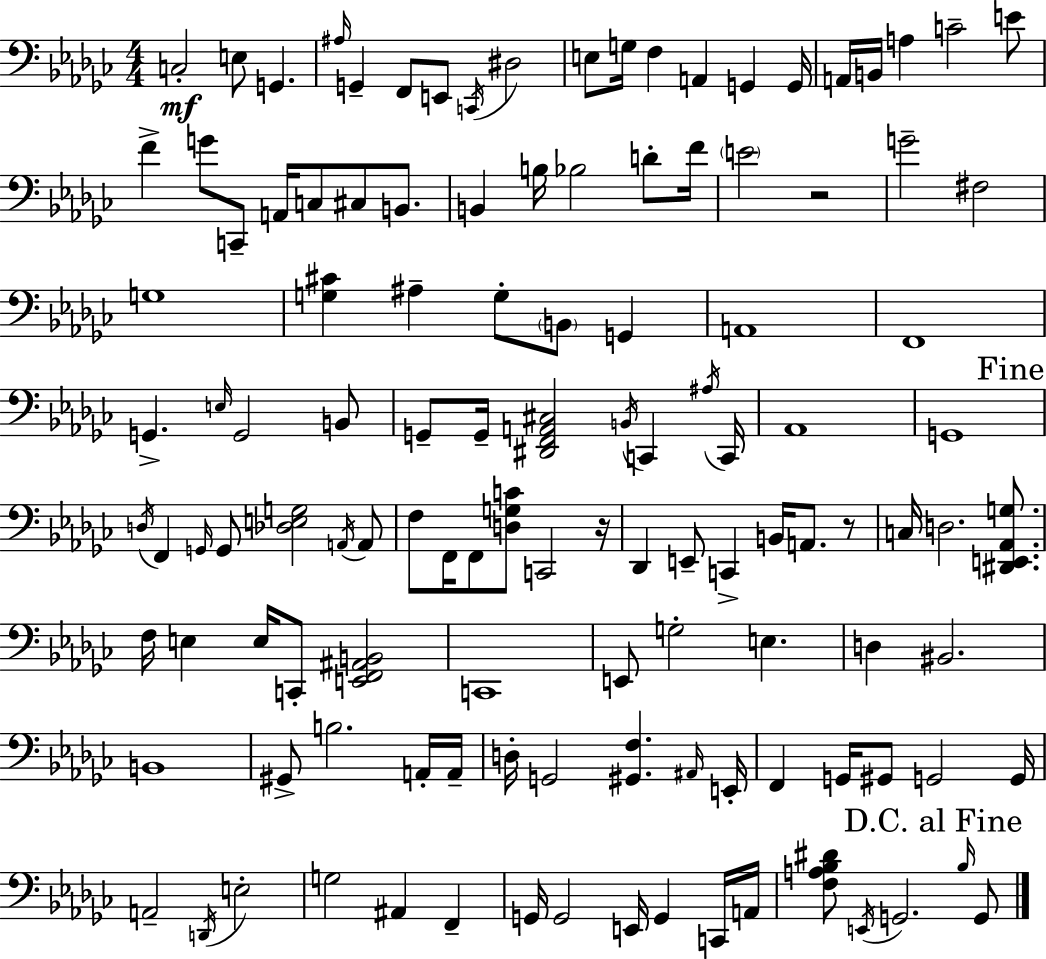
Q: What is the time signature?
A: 4/4